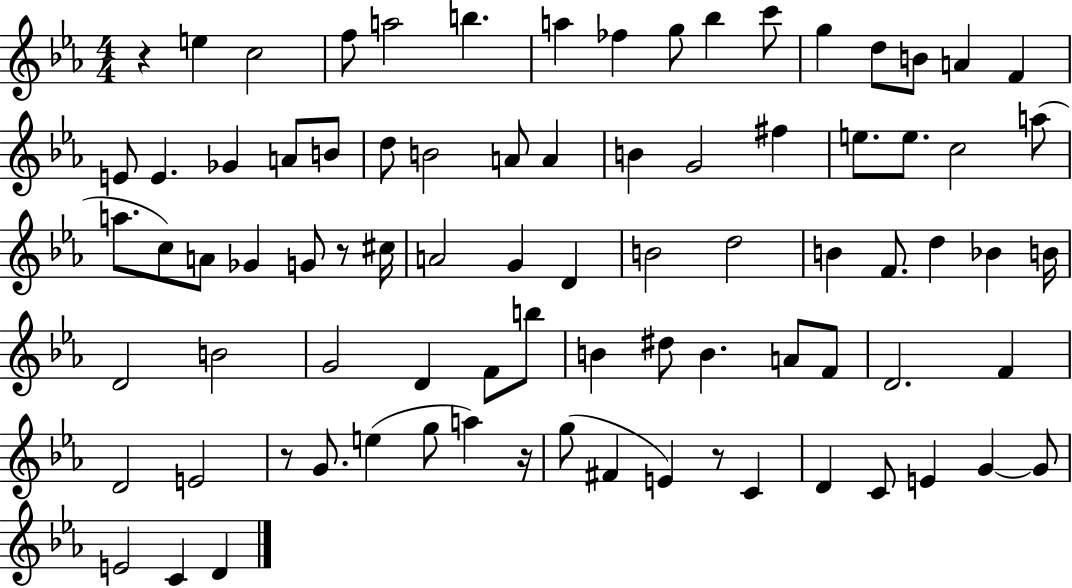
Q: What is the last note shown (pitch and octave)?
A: D4